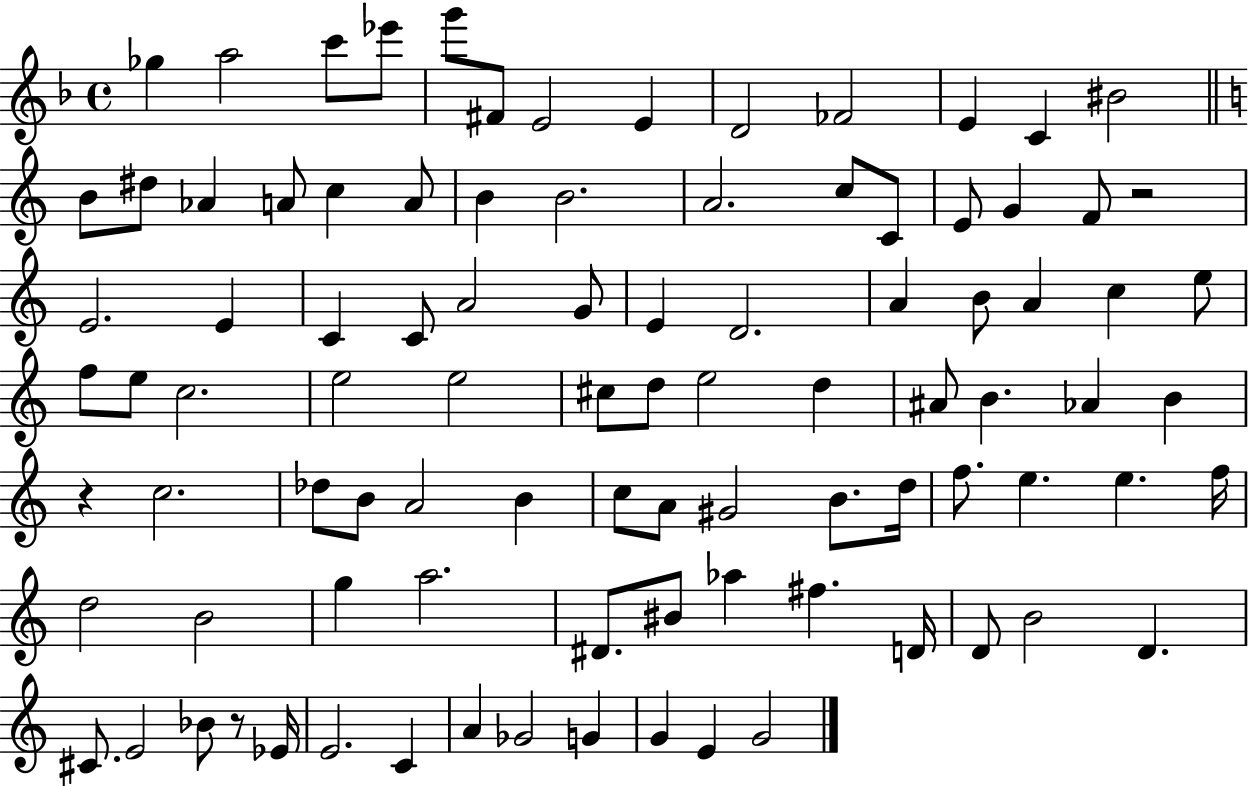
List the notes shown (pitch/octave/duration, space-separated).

Gb5/q A5/h C6/e Eb6/e G6/e F#4/e E4/h E4/q D4/h Fb4/h E4/q C4/q B#4/h B4/e D#5/e Ab4/q A4/e C5/q A4/e B4/q B4/h. A4/h. C5/e C4/e E4/e G4/q F4/e R/h E4/h. E4/q C4/q C4/e A4/h G4/e E4/q D4/h. A4/q B4/e A4/q C5/q E5/e F5/e E5/e C5/h. E5/h E5/h C#5/e D5/e E5/h D5/q A#4/e B4/q. Ab4/q B4/q R/q C5/h. Db5/e B4/e A4/h B4/q C5/e A4/e G#4/h B4/e. D5/s F5/e. E5/q. E5/q. F5/s D5/h B4/h G5/q A5/h. D#4/e. B#4/e Ab5/q F#5/q. D4/s D4/e B4/h D4/q. C#4/e. E4/h Bb4/e R/e Eb4/s E4/h. C4/q A4/q Gb4/h G4/q G4/q E4/q G4/h